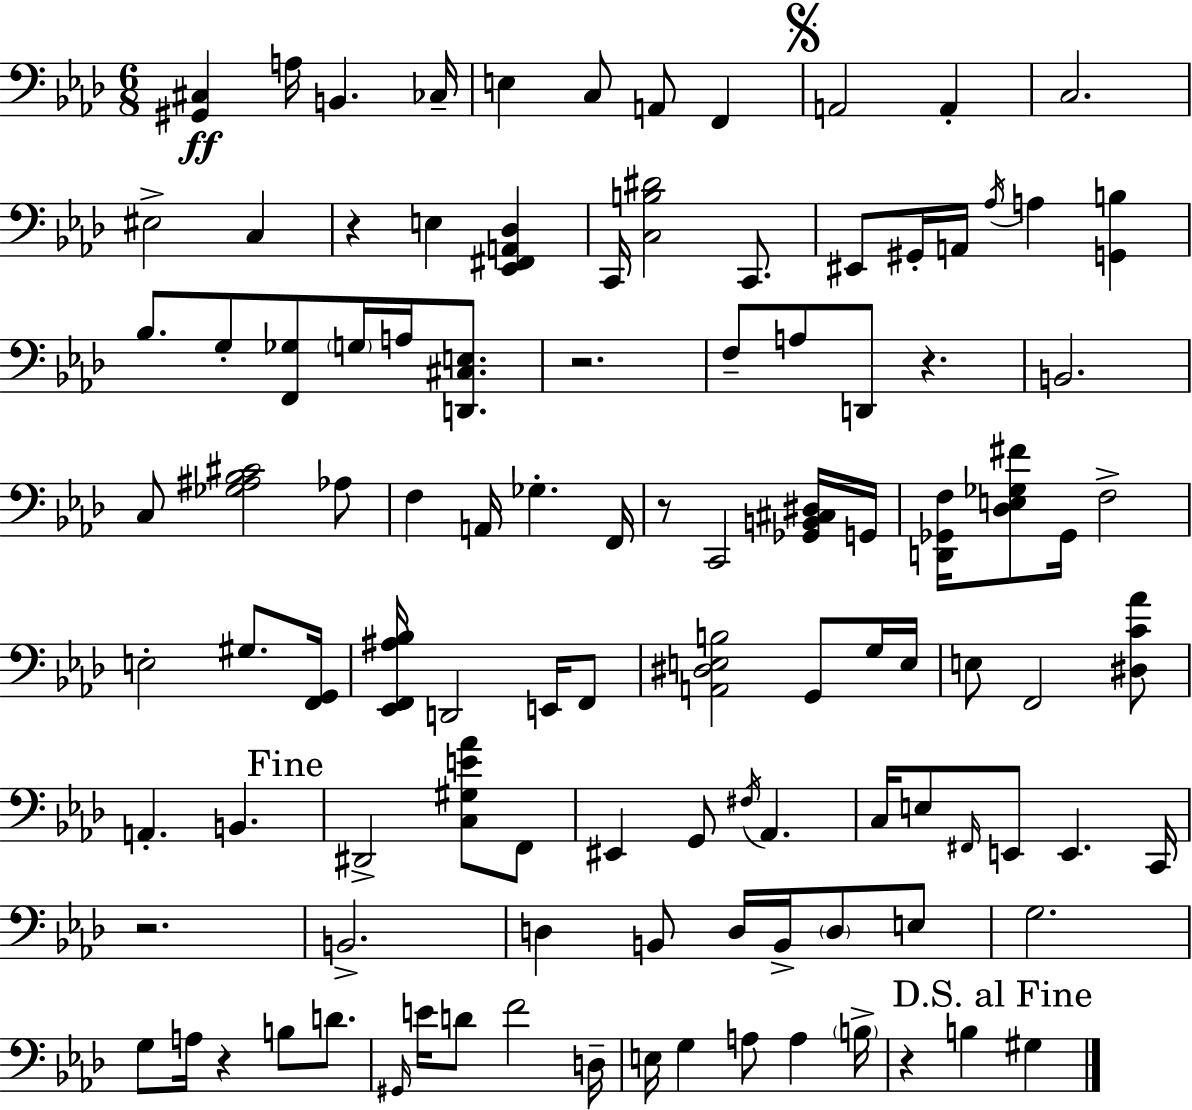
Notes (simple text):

[G#2,C#3]/q A3/s B2/q. Cb3/s E3/q C3/e A2/e F2/q A2/h A2/q C3/h. E#3/h C3/q R/q E3/q [Eb2,F#2,A2,Db3]/q C2/s [C3,B3,D#4]/h C2/e. E#2/e G#2/s A2/s {Ab3/s} A3/q [G2,B3]/q Bb3/e. G3/e [F2,Gb3]/e G3/s A3/s [D2,C#3,E3]/e. R/h. F3/e A3/e D2/e R/q. B2/h. C3/e [Gb3,A#3,Bb3,C#4]/h Ab3/e F3/q A2/s Gb3/q. F2/s R/e C2/h [Gb2,B2,C#3,D#3]/s G2/s [D2,Gb2,F3]/s [Db3,E3,Gb3,F#4]/e Gb2/s F3/h E3/h G#3/e. [F2,G2]/s [Eb2,F2,A#3,Bb3]/s D2/h E2/s F2/e [A2,D#3,E3,B3]/h G2/e G3/s E3/s E3/e F2/h [D#3,C4,Ab4]/e A2/q. B2/q. D#2/h [C3,G#3,E4,Ab4]/e F2/e E#2/q G2/e {F#3/s} Ab2/q. C3/s E3/e {F#2/s} E2/e E2/q. C2/s R/h. B2/h. D3/q B2/e D3/s B2/s D3/e E3/e G3/h. G3/e A3/s R/q B3/e D4/e. {G#2/s} E4/s D4/e F4/h D3/s E3/s G3/q A3/e A3/q B3/s R/q B3/q G#3/q